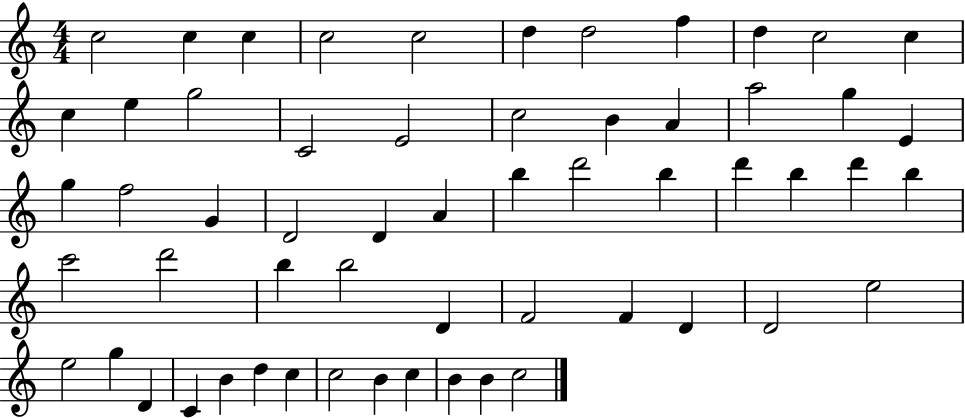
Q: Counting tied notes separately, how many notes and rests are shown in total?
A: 58